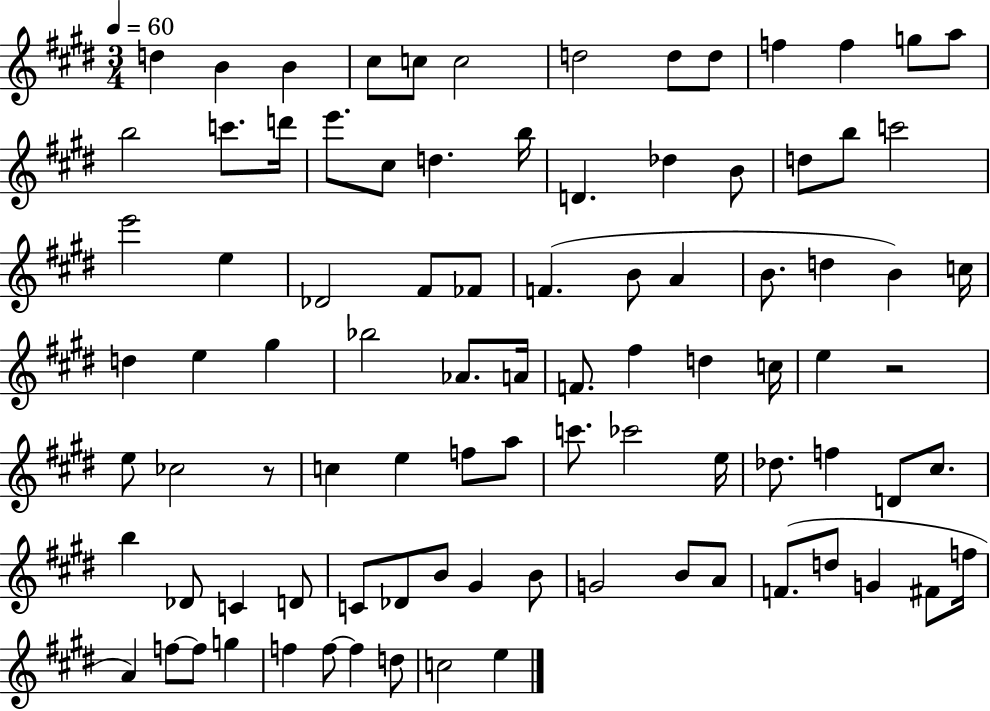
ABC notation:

X:1
T:
M:3/4
L:1/8
Q:1/4=60
K:E
=d2 B2 B2 | c =c =c4 | =d4 =d =d | =f2 =f2 =g a |
b4 =c'3/2 =d'/2 | e'3/2 c =d3 b/2 | =D3 _d2 B | =d b =c'4 |
e'4 e2 | _D4 F _F | (=F3 B A2 | B3/2 =d2 B2) =c/2 |
=d2 e2 g2 | _b4 _A3/2 =A/2 | =F3/2 ^f2 =d2 =c/2 | e2 z4 |
e _c4 z | =c2 e2 =f a | =c'3/2 _c'4 e/2 | _d3/2 =f2 =D c3/2 |
b2 _D =C2 =D | =C _D B G2 B | =G4 B A | (=F3/2 =d =G2 ^F =f/2 |
A2) =f- =f =g2 | =f2 =f- =f2 =d | =c4 e2 |]